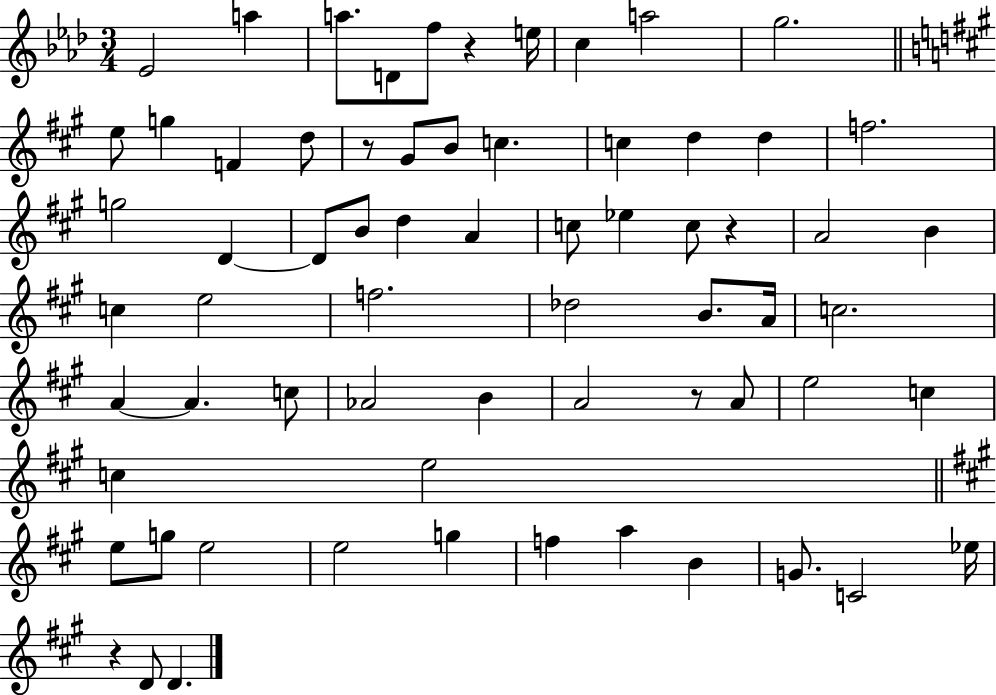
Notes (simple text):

Eb4/h A5/q A5/e. D4/e F5/e R/q E5/s C5/q A5/h G5/h. E5/e G5/q F4/q D5/e R/e G#4/e B4/e C5/q. C5/q D5/q D5/q F5/h. G5/h D4/q D4/e B4/e D5/q A4/q C5/e Eb5/q C5/e R/q A4/h B4/q C5/q E5/h F5/h. Db5/h B4/e. A4/s C5/h. A4/q A4/q. C5/e Ab4/h B4/q A4/h R/e A4/e E5/h C5/q C5/q E5/h E5/e G5/e E5/h E5/h G5/q F5/q A5/q B4/q G4/e. C4/h Eb5/s R/q D4/e D4/q.